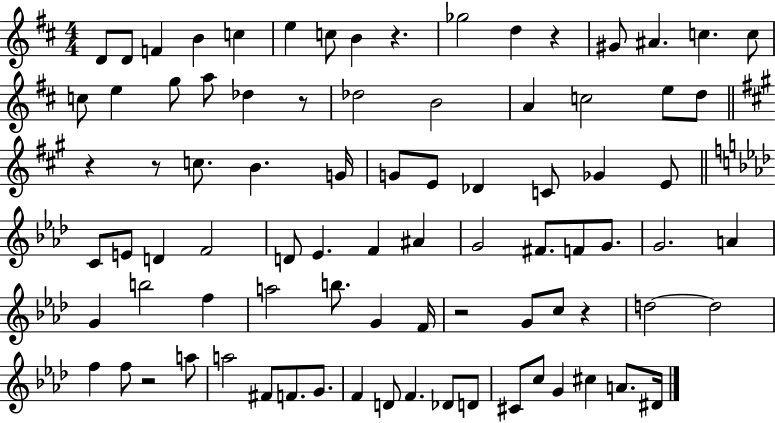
D4/e D4/e F4/q B4/q C5/q E5/q C5/e B4/q R/q. Gb5/h D5/q R/q G#4/e A#4/q. C5/q. C5/e C5/e E5/q G5/e A5/e Db5/q R/e Db5/h B4/h A4/q C5/h E5/e D5/e R/q R/e C5/e. B4/q. G4/s G4/e E4/e Db4/q C4/e Gb4/q E4/e C4/e E4/e D4/q F4/h D4/e Eb4/q. F4/q A#4/q G4/h F#4/e. F4/e G4/e. G4/h. A4/q G4/q B5/h F5/q A5/h B5/e. G4/q F4/s R/h G4/e C5/e R/q D5/h D5/h F5/q F5/e R/h A5/e A5/h F#4/e F4/e. G4/e. F4/q D4/e F4/q. Db4/e D4/e C#4/e C5/e G4/q C#5/q A4/e. D#4/s